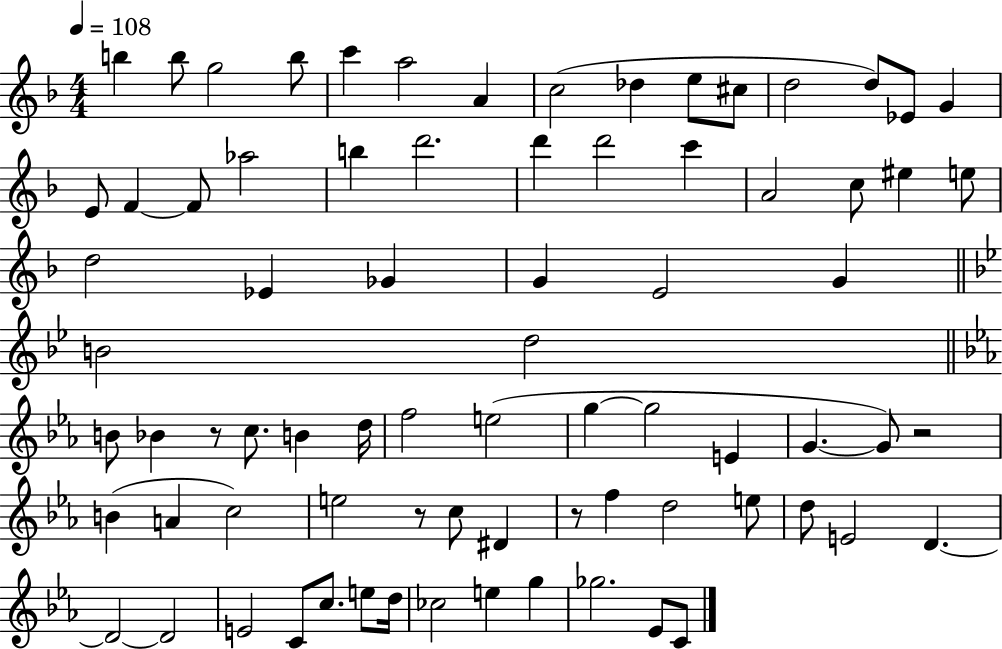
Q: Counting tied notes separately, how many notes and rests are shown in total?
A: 77